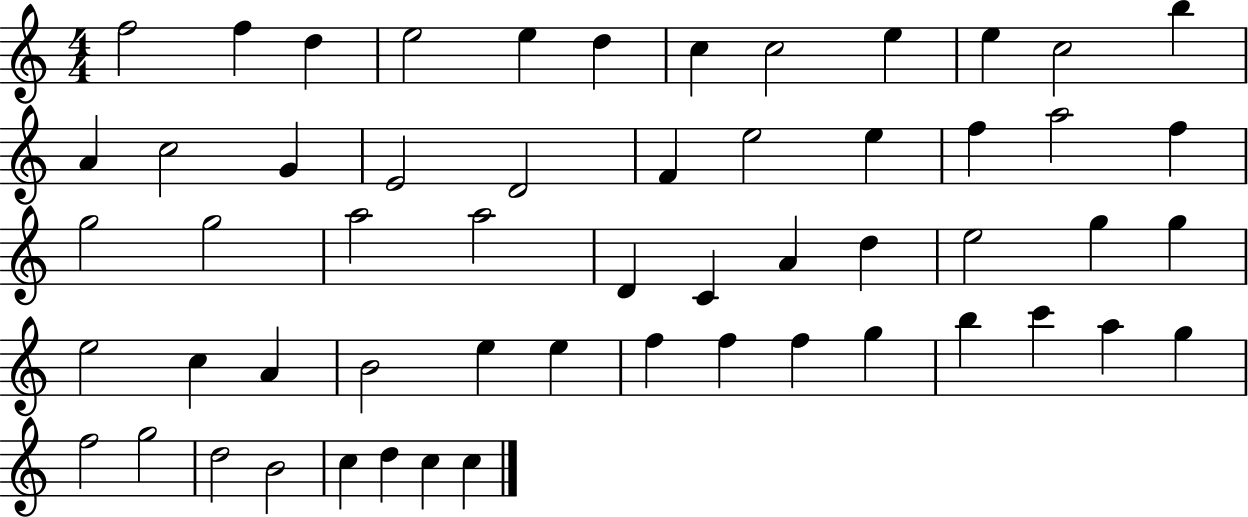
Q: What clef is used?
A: treble